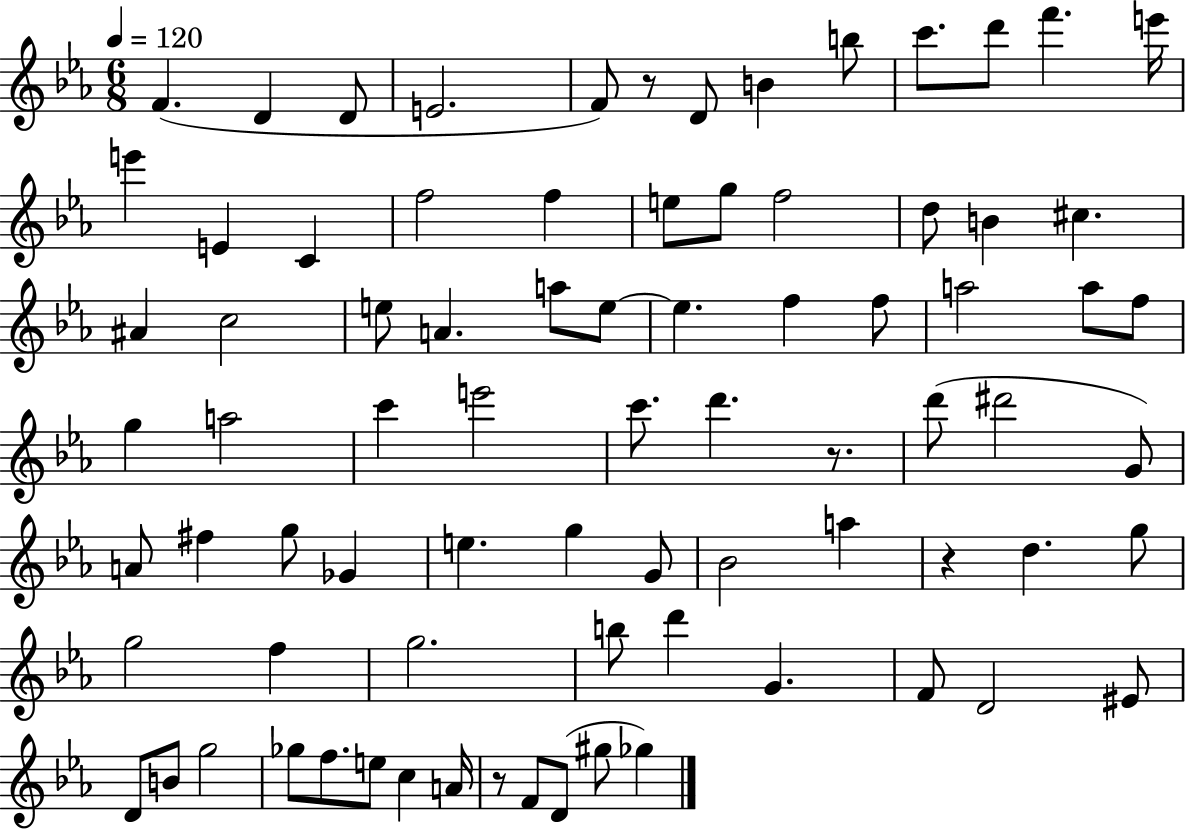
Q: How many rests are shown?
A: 4